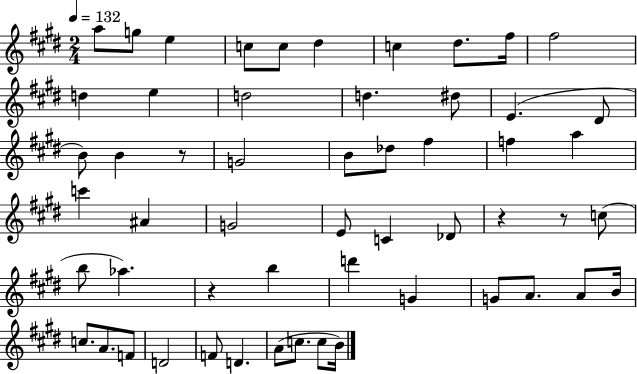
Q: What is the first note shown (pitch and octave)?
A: A5